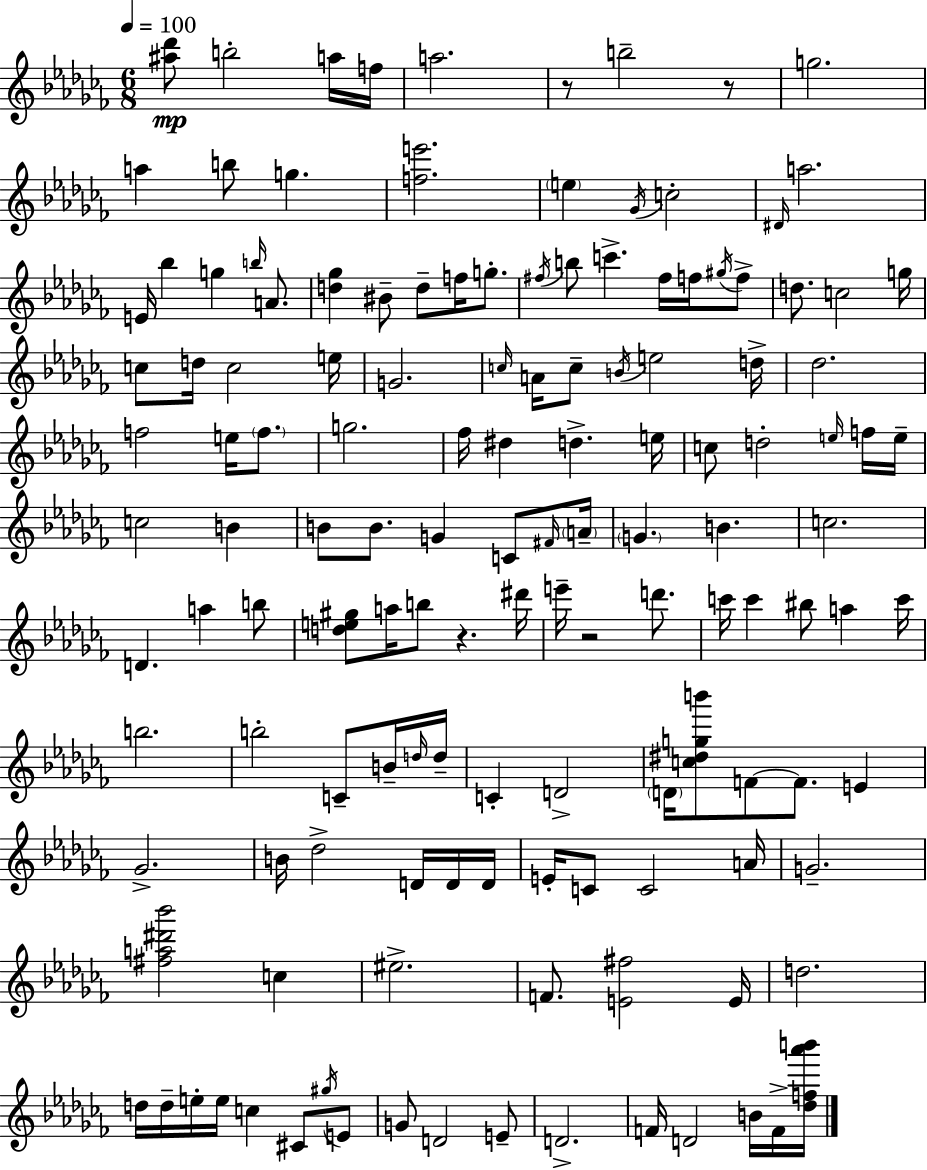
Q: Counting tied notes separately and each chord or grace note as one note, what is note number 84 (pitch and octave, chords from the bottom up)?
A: B#5